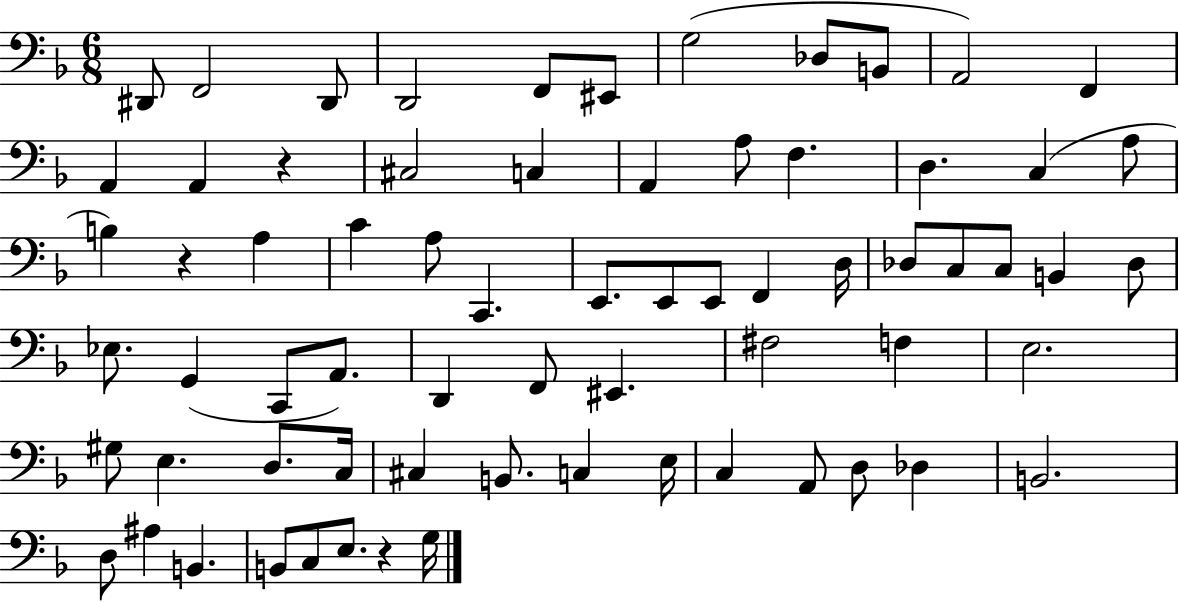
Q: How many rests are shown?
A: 3